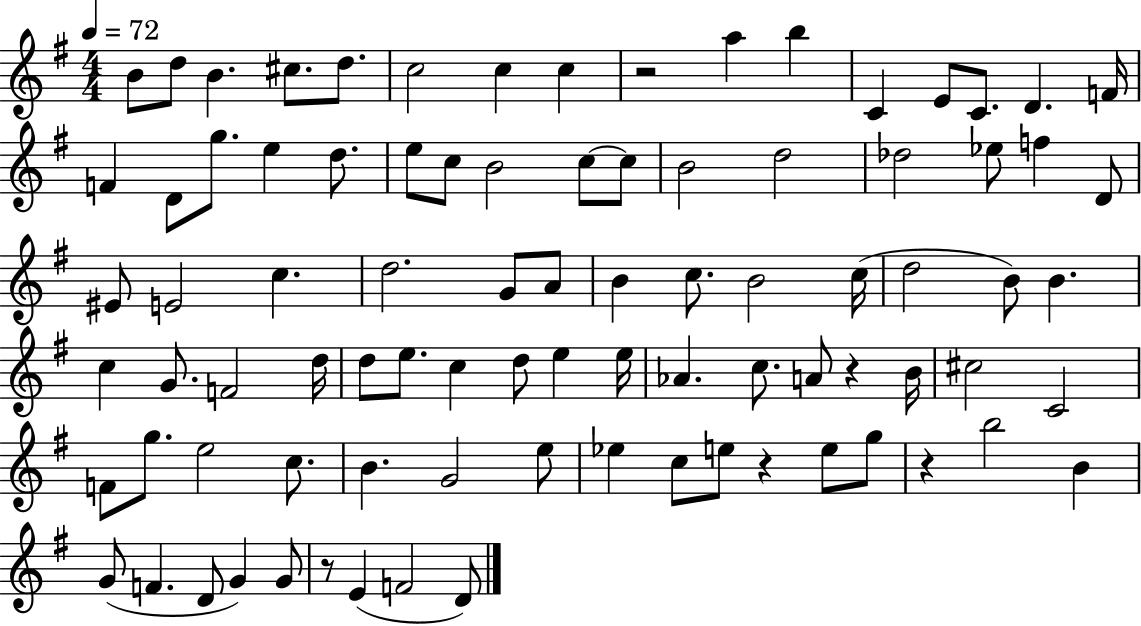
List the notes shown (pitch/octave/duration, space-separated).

B4/e D5/e B4/q. C#5/e. D5/e. C5/h C5/q C5/q R/h A5/q B5/q C4/q E4/e C4/e. D4/q. F4/s F4/q D4/e G5/e. E5/q D5/e. E5/e C5/e B4/h C5/e C5/e B4/h D5/h Db5/h Eb5/e F5/q D4/e E#4/e E4/h C5/q. D5/h. G4/e A4/e B4/q C5/e. B4/h C5/s D5/h B4/e B4/q. C5/q G4/e. F4/h D5/s D5/e E5/e. C5/q D5/e E5/q E5/s Ab4/q. C5/e. A4/e R/q B4/s C#5/h C4/h F4/e G5/e. E5/h C5/e. B4/q. G4/h E5/e Eb5/q C5/e E5/e R/q E5/e G5/e R/q B5/h B4/q G4/e F4/q. D4/e G4/q G4/e R/e E4/q F4/h D4/e